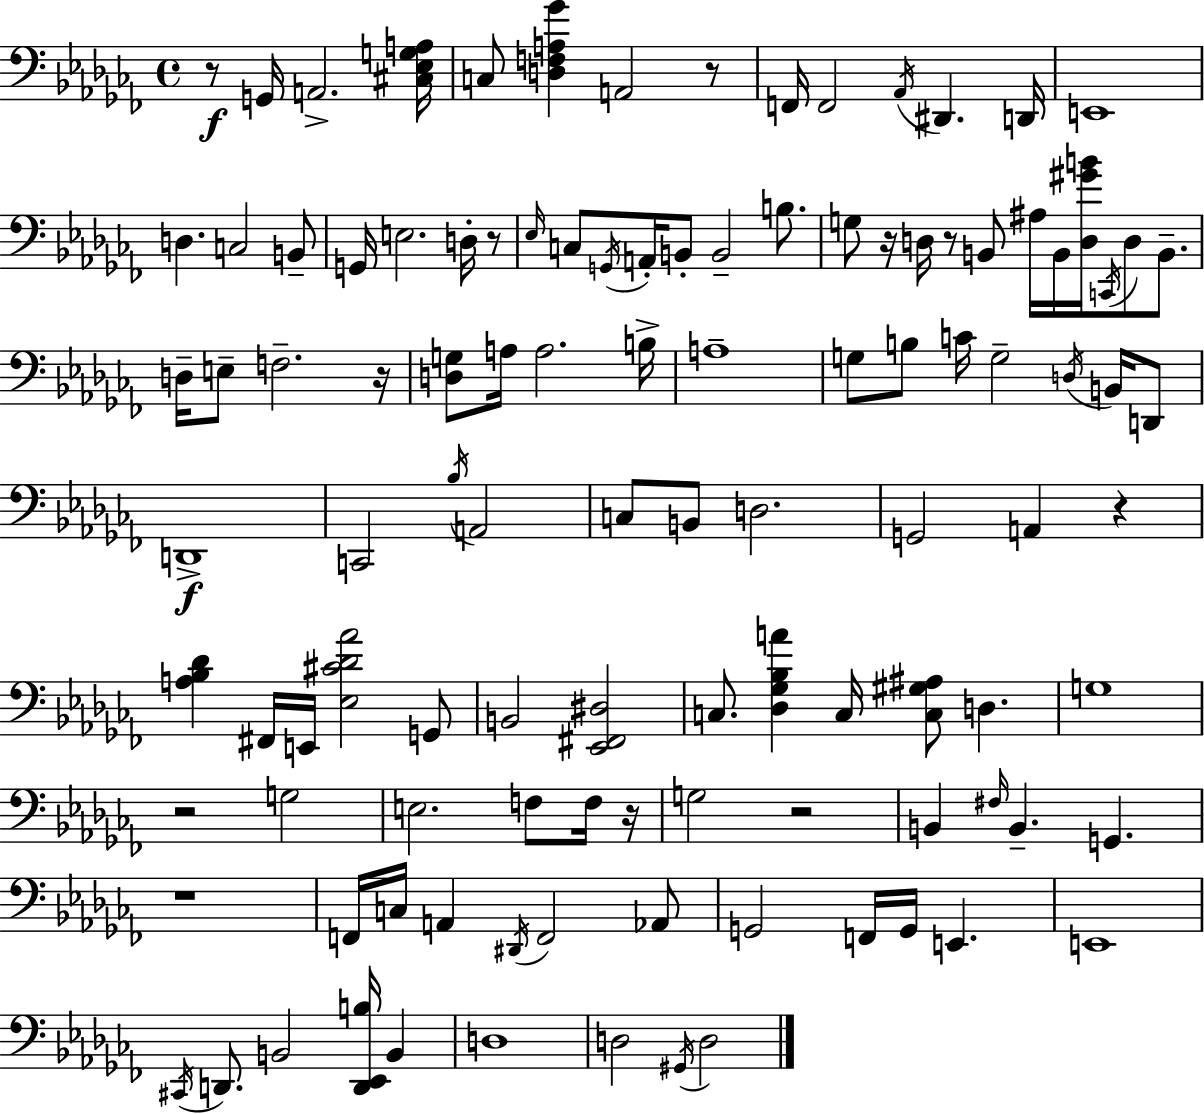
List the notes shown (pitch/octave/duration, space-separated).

R/e G2/s A2/h. [C#3,Eb3,G3,A3]/s C3/e [D3,F3,A3,Gb4]/q A2/h R/e F2/s F2/h {Ab2/s} D#2/q. D2/s E2/w D3/q. C3/h B2/e G2/s E3/h. D3/s R/e {Eb3/s} C3/e {G2/s} A2/s B2/e B2/h B3/e. G3/e R/s D3/s R/e B2/e A#3/s B2/s [D3,G#4,B4]/s {C2/s} D3/e B2/e. D3/s E3/e F3/h. R/s [D3,G3]/e A3/s A3/h. B3/s A3/w G3/e B3/e C4/s G3/h {D3/s} B2/s D2/e D2/w C2/h {Bb3/s} A2/h C3/e B2/e D3/h. G2/h A2/q R/q [A3,Bb3,Db4]/q F#2/s E2/s [Eb3,C#4,Db4,Ab4]/h G2/e B2/h [Eb2,F#2,D#3]/h C3/e. [Db3,Gb3,Bb3,A4]/q C3/s [C3,G#3,A#3]/e D3/q. G3/w R/h G3/h E3/h. F3/e F3/s R/s G3/h R/h B2/q {F#3/s} B2/q. G2/q. R/w F2/s C3/s A2/q {D#2/s} F2/h Ab2/e G2/h F2/s G2/s E2/q. E2/w {C#2/s} D2/e. B2/h [D2,Eb2,B3]/s B2/q D3/w D3/h {G#2/s} D3/h